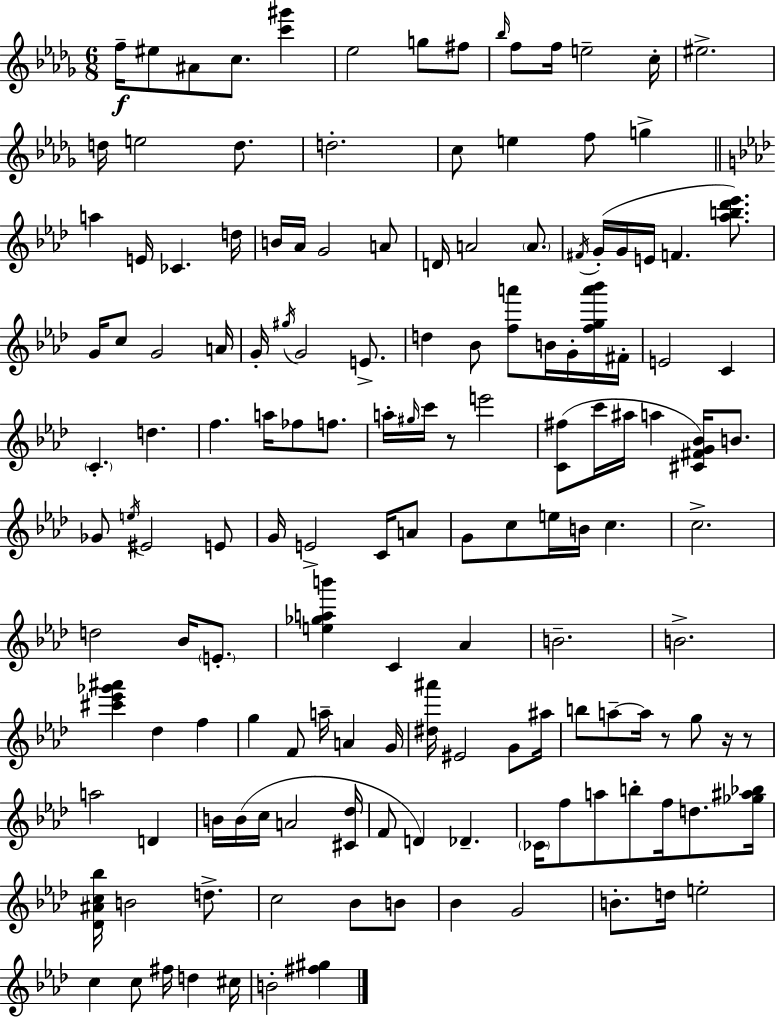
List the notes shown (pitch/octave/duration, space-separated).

F5/s E#5/e A#4/e C5/e. [C6,G#6]/q Eb5/h G5/e F#5/e {Bb5/s} F5/e F5/s E5/h C5/s E#5/h. D5/s E5/h D5/e. D5/h. C5/e E5/q F5/e G5/q A5/q E4/s Cb4/q. D5/s B4/s Ab4/s G4/h A4/e D4/s A4/h A4/e. {F#4/s} G4/s G4/s E4/s F4/q. [Ab5,B5,Db6,Eb6]/e. G4/s C5/e G4/h A4/s G4/s {G#5/s} G4/h E4/e. D5/q Bb4/e [F5,A6]/e B4/s G4/s [F5,G5,A6,Bb6]/s F#4/s E4/h C4/q C4/q. D5/q. F5/q. A5/s Fb5/e F5/e. A5/s {G#5/s} C6/s R/e E6/h [C4,F#5]/e C6/s A#5/s A5/q [C#4,F#4,G4,Bb4]/s B4/e. Gb4/e {E5/s} E#4/h E4/e G4/s E4/h C4/s A4/e G4/e C5/e E5/s B4/s C5/q. C5/h. D5/h Bb4/s E4/e. [E5,Gb5,A5,B6]/q C4/q Ab4/q B4/h. B4/h. [C#6,Eb6,Gb6,A#6]/q Db5/q F5/q G5/q F4/e A5/s A4/q G4/s [D#5,A#6]/s E#4/h G4/e A#5/s B5/e A5/e A5/s R/e G5/e R/s R/e A5/h D4/q B4/s B4/s C5/s A4/h [C#4,Db5]/s F4/e D4/q Db4/q. Cb4/s F5/e A5/e B5/e F5/s D5/e. [Gb5,A#5,Bb5]/s [Db4,A#4,C5,Bb5]/s B4/h D5/e. C5/h Bb4/e B4/e Bb4/q G4/h B4/e. D5/s E5/h C5/q C5/e F#5/s D5/q C#5/s B4/h [F#5,G#5]/q